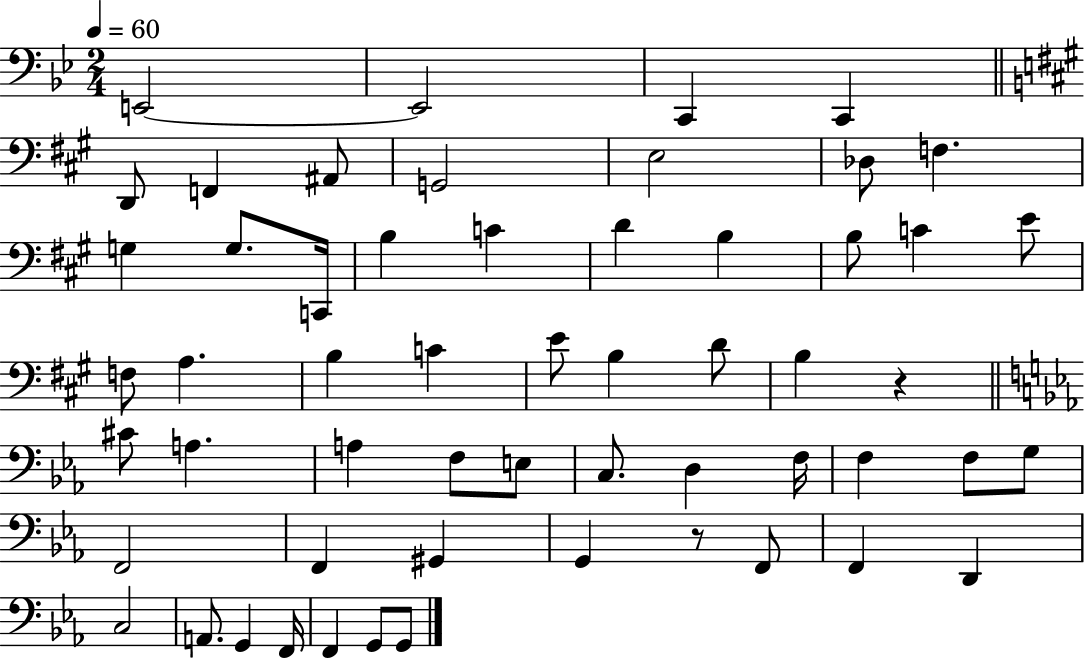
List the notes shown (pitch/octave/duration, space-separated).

E2/h E2/h C2/q C2/q D2/e F2/q A#2/e G2/h E3/h Db3/e F3/q. G3/q G3/e. C2/s B3/q C4/q D4/q B3/q B3/e C4/q E4/e F3/e A3/q. B3/q C4/q E4/e B3/q D4/e B3/q R/q C#4/e A3/q. A3/q F3/e E3/e C3/e. D3/q F3/s F3/q F3/e G3/e F2/h F2/q G#2/q G2/q R/e F2/e F2/q D2/q C3/h A2/e. G2/q F2/s F2/q G2/e G2/e